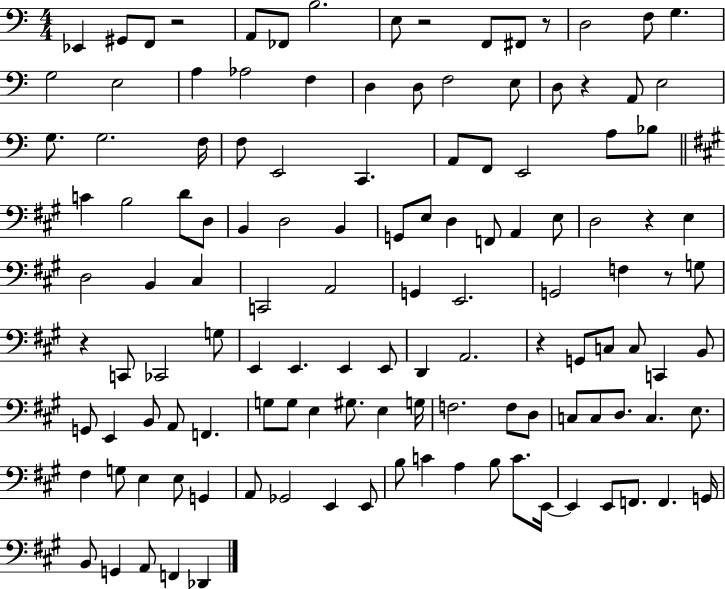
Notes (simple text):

Eb2/q G#2/e F2/e R/h A2/e Fb2/e B3/h. E3/e R/h F2/e F#2/e R/e D3/h F3/e G3/q. G3/h E3/h A3/q Ab3/h F3/q D3/q D3/e F3/h E3/e D3/e R/q A2/e E3/h G3/e. G3/h. F3/s F3/e E2/h C2/q. A2/e F2/e E2/h A3/e Bb3/e C4/q B3/h D4/e D3/e B2/q D3/h B2/q G2/e E3/e D3/q F2/e A2/q E3/e D3/h R/q E3/q D3/h B2/q C#3/q C2/h A2/h G2/q E2/h. G2/h F3/q R/e G3/e R/q C2/e Cb2/h G3/e E2/q E2/q. E2/q E2/e D2/q A2/h. R/q G2/e C3/e C3/e C2/q B2/e G2/e E2/q B2/e A2/e F2/q. G3/e G3/e E3/q G#3/e. E3/q G3/s F3/h. F3/e D3/e C3/e C3/e D3/e. C3/q. E3/e. F#3/q G3/e E3/q E3/e G2/q A2/e Gb2/h E2/q E2/e B3/e C4/q A3/q B3/e C4/e. E2/s E2/q E2/e F2/e. F2/q. G2/s B2/e G2/q A2/e F2/q Db2/q